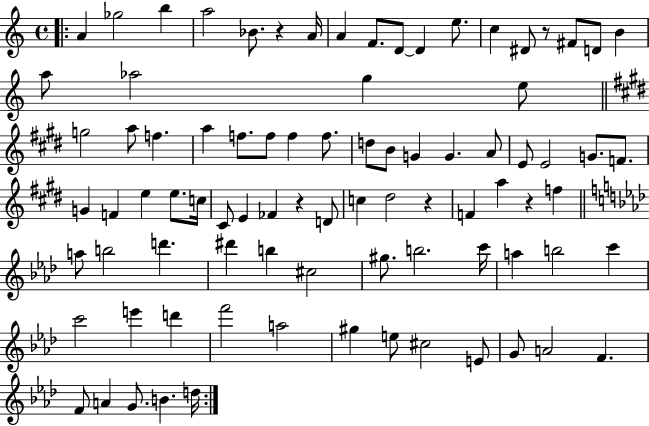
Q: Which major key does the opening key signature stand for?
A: C major